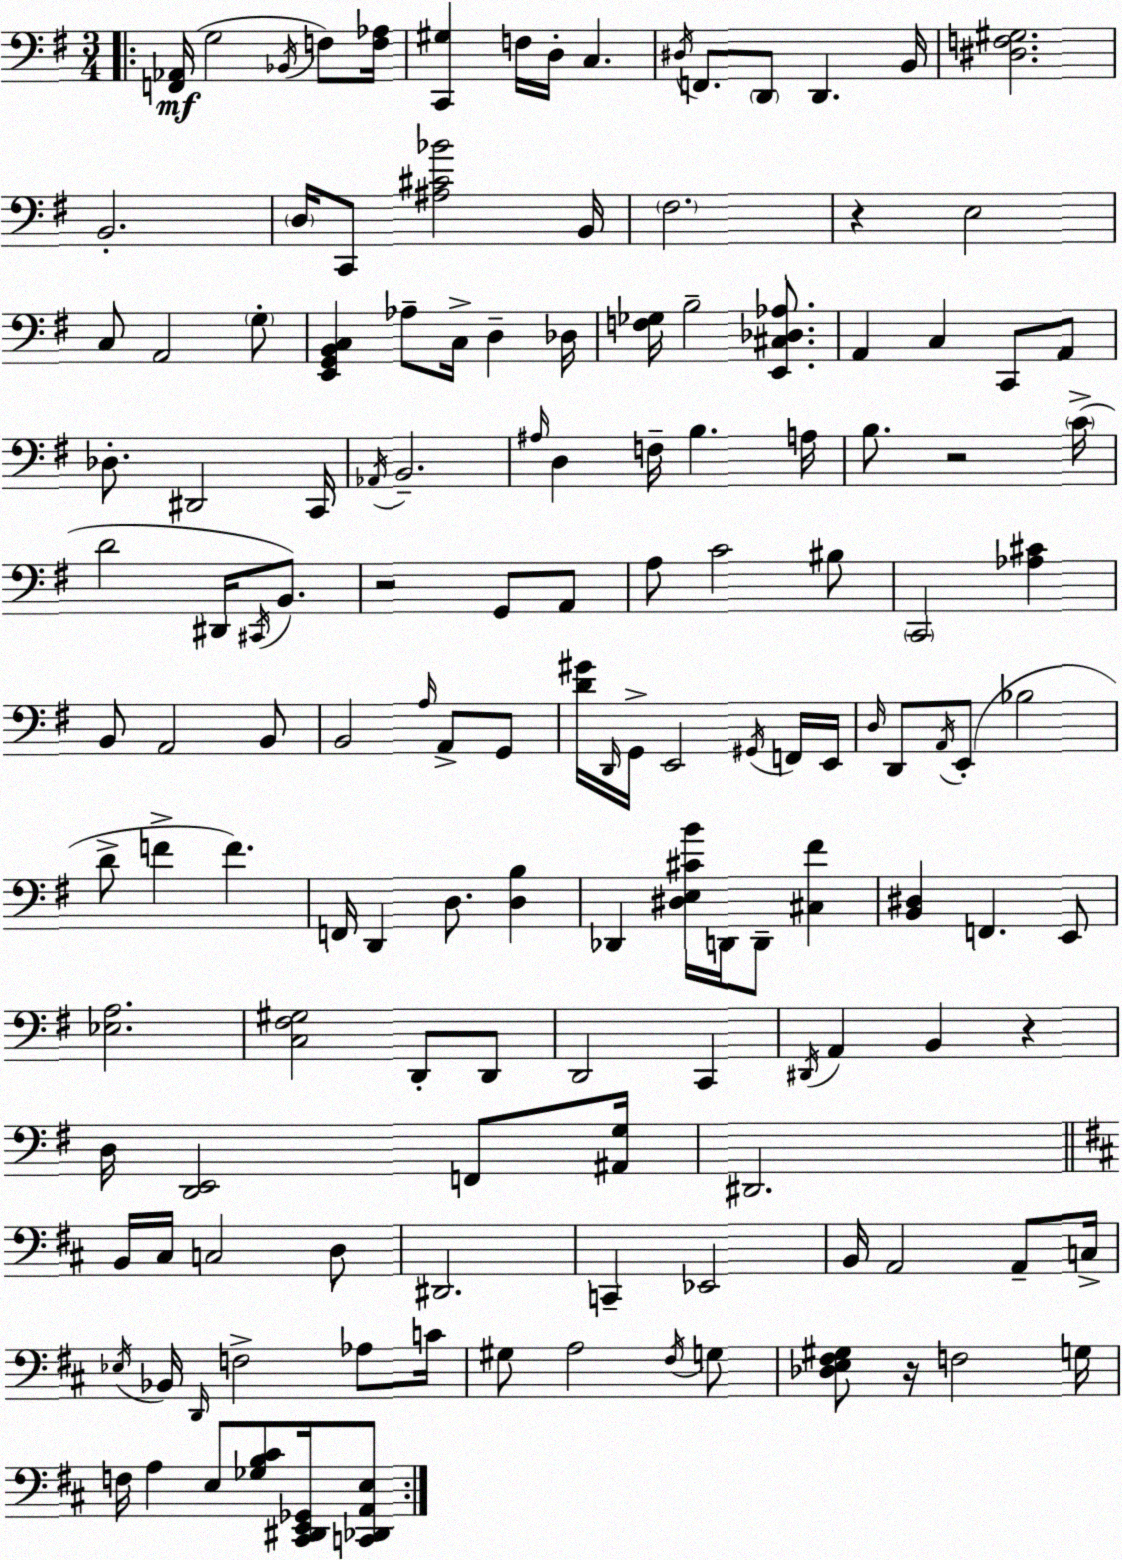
X:1
T:
M:3/4
L:1/8
K:Em clef=bass
|: (!mf![=F,,_A,,]/2 G,4 {/_B,,/2} =F,) [=F,_A,]/2 | [C,,^G,]2 =F,/2 .D,/2 C,3 | {/^D,/2} =F,,3/2 =D,, =D,,3 B,,/2 | [^D,=F,^G,]6 |
.B,,6 | D,/2 C,, [^A,^C_B]4 =B,,/2 | F,6 | z2 E,4 |
C, A,,4 .G, | [E,,G,,B,,C,]2 !tenuto!_A, !accent!C,/2 !tenuto!D,2 _D,/2 | [=F,_G,]/2 !tenuto!B,4 [E,,^C,_D,_A,]3/2 | A,,2 C,2 C,, A,, |
._D,3/2 ^D,,4 C,,/2 | {/_A,,/2} !tenuto!B,,6 | {^A,/2} D,2 !tenuto!=F,/2 B,3 =A,/2 | B,3/2 z4 (!accent!C/2 |
D4 ^D,,/2 {/^C,,/2} B,,3/2) | z4 G,, A,, | A, C4 ^B, | C,,4 [_A,^C]2 |
B,, A,,4 B,, | B,,4 {A,/2} !accent!A,, G,, | [D^G]/2 {D,,/2} !accent!=G,,/2 E,,4 {/^G,,/2} =F,,/2 E,,/2 | {D,/2} D,, {/A,,/2} (.E,, _B,4 |
!accent!D !accent!=F2 =F3) | =F,,/2 D,,2 D,3/2 [D,B,]2 | _D,,2 [^D,E,^CB]/2 =D,,/2 !tenuto!=D,, [^C,F]2 | [B,,^D,]2 =F,,3 E,, |
[_E,A,]6 | [C,F,^G,]4 .D,, D,, | D,,4 C,,2 | {/^D,,/2} A,,2 B,,2 z2 |
D,/2 [D,,E,,]4 =F,, [^A,,G,]/2 | ^D,,6 ||
K:D clef=bass
B,,/2 C,/2 =C,4 D, | ^D,,6 | !tenuto!=C,,2 _E,,4 | B,,/2 A,,4 !tenuto!A,, !accent!=C,/2 |
{/_E,/2} _B,,/2 {D,,/2} !accent!=F,4 _A, =C/2 | ^G, A,4 {/F,/2} =G, | [_D,E,F,^G,] z/2 =F,4 =G,/2 | =F,/2 A,2 E, [_G,B,C] [C,,^D,,E,,_G,,]/2 [=C,,_D,,A,,E,] :|